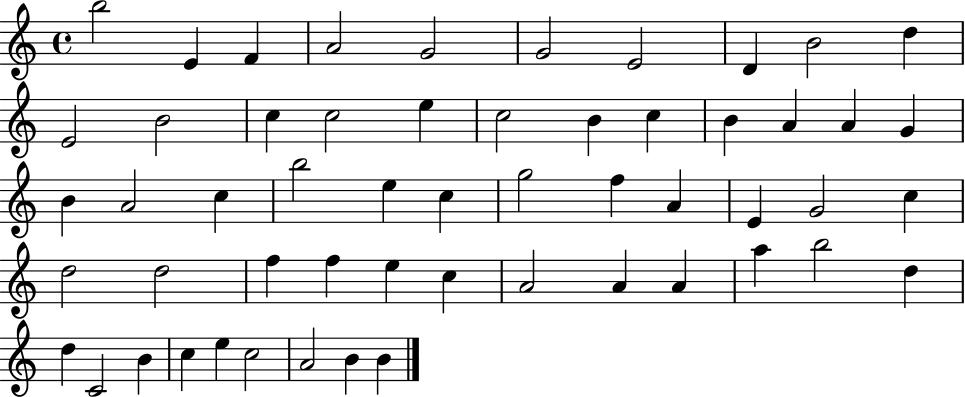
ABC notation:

X:1
T:
M:C
L:1/8
K:C
b4 E2 F2 | A4 G4 | G4 E4 | D2 B4 d2 |
E4 B4 | c2 c4 e2 | c4 B2 c2 | B2 A2 A2 G2 |
B2 A4 c2 | b4 e2 c2 | g4 f2 A2 | E2 G4 c2 |
d4 d4 | f2 f2 e2 c2 | A4 A2 A2 | a2 b4 d2 |
d2 C4 B2 | c2 e2 c4 | A4 B2 B2 |]